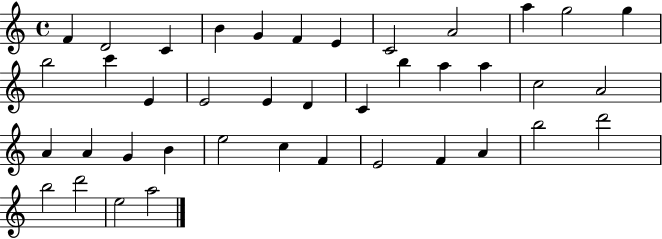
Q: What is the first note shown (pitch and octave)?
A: F4